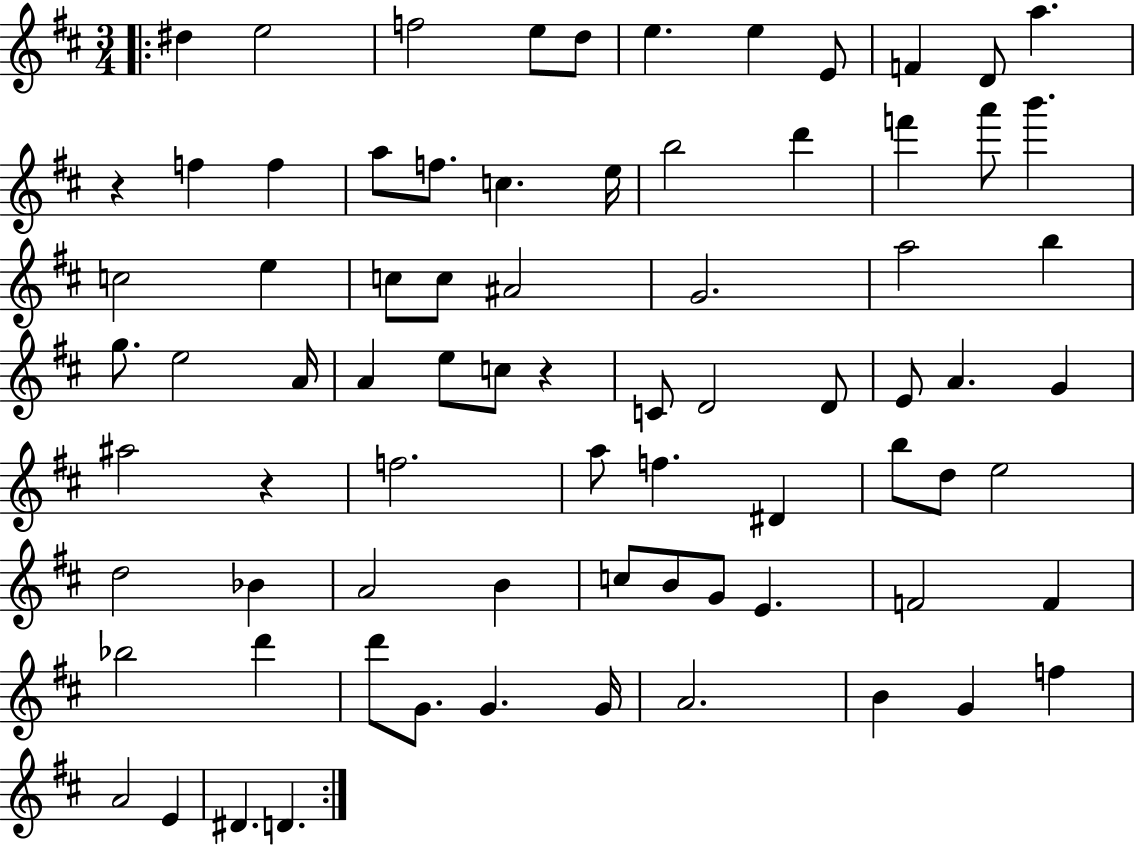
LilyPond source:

{
  \clef treble
  \numericTimeSignature
  \time 3/4
  \key d \major
  \repeat volta 2 { \bar ".|:" dis''4 e''2 | f''2 e''8 d''8 | e''4. e''4 e'8 | f'4 d'8 a''4. | \break r4 f''4 f''4 | a''8 f''8. c''4. e''16 | b''2 d'''4 | f'''4 a'''8 b'''4. | \break c''2 e''4 | c''8 c''8 ais'2 | g'2. | a''2 b''4 | \break g''8. e''2 a'16 | a'4 e''8 c''8 r4 | c'8 d'2 d'8 | e'8 a'4. g'4 | \break ais''2 r4 | f''2. | a''8 f''4. dis'4 | b''8 d''8 e''2 | \break d''2 bes'4 | a'2 b'4 | c''8 b'8 g'8 e'4. | f'2 f'4 | \break bes''2 d'''4 | d'''8 g'8. g'4. g'16 | a'2. | b'4 g'4 f''4 | \break a'2 e'4 | dis'4. d'4. | }
}